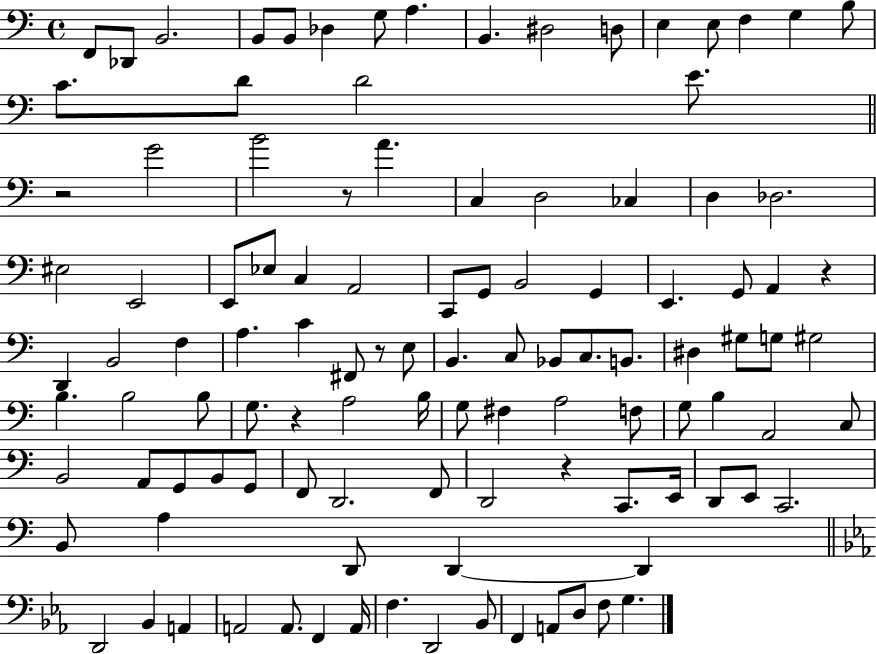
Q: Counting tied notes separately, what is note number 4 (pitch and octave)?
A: B2